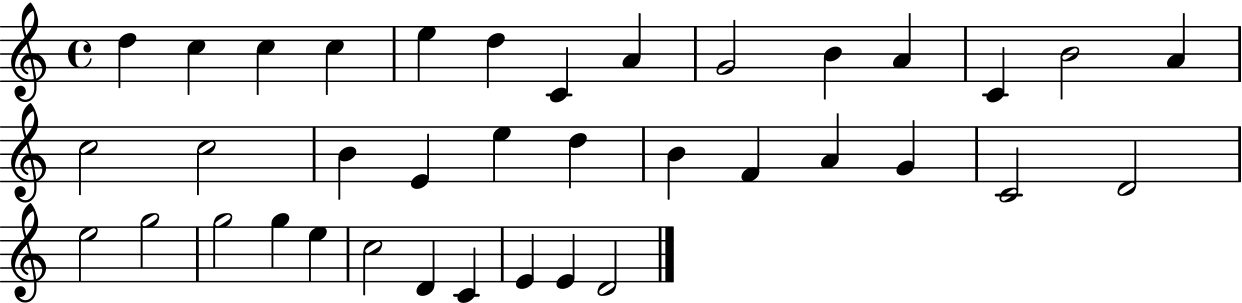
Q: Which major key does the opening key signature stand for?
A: C major